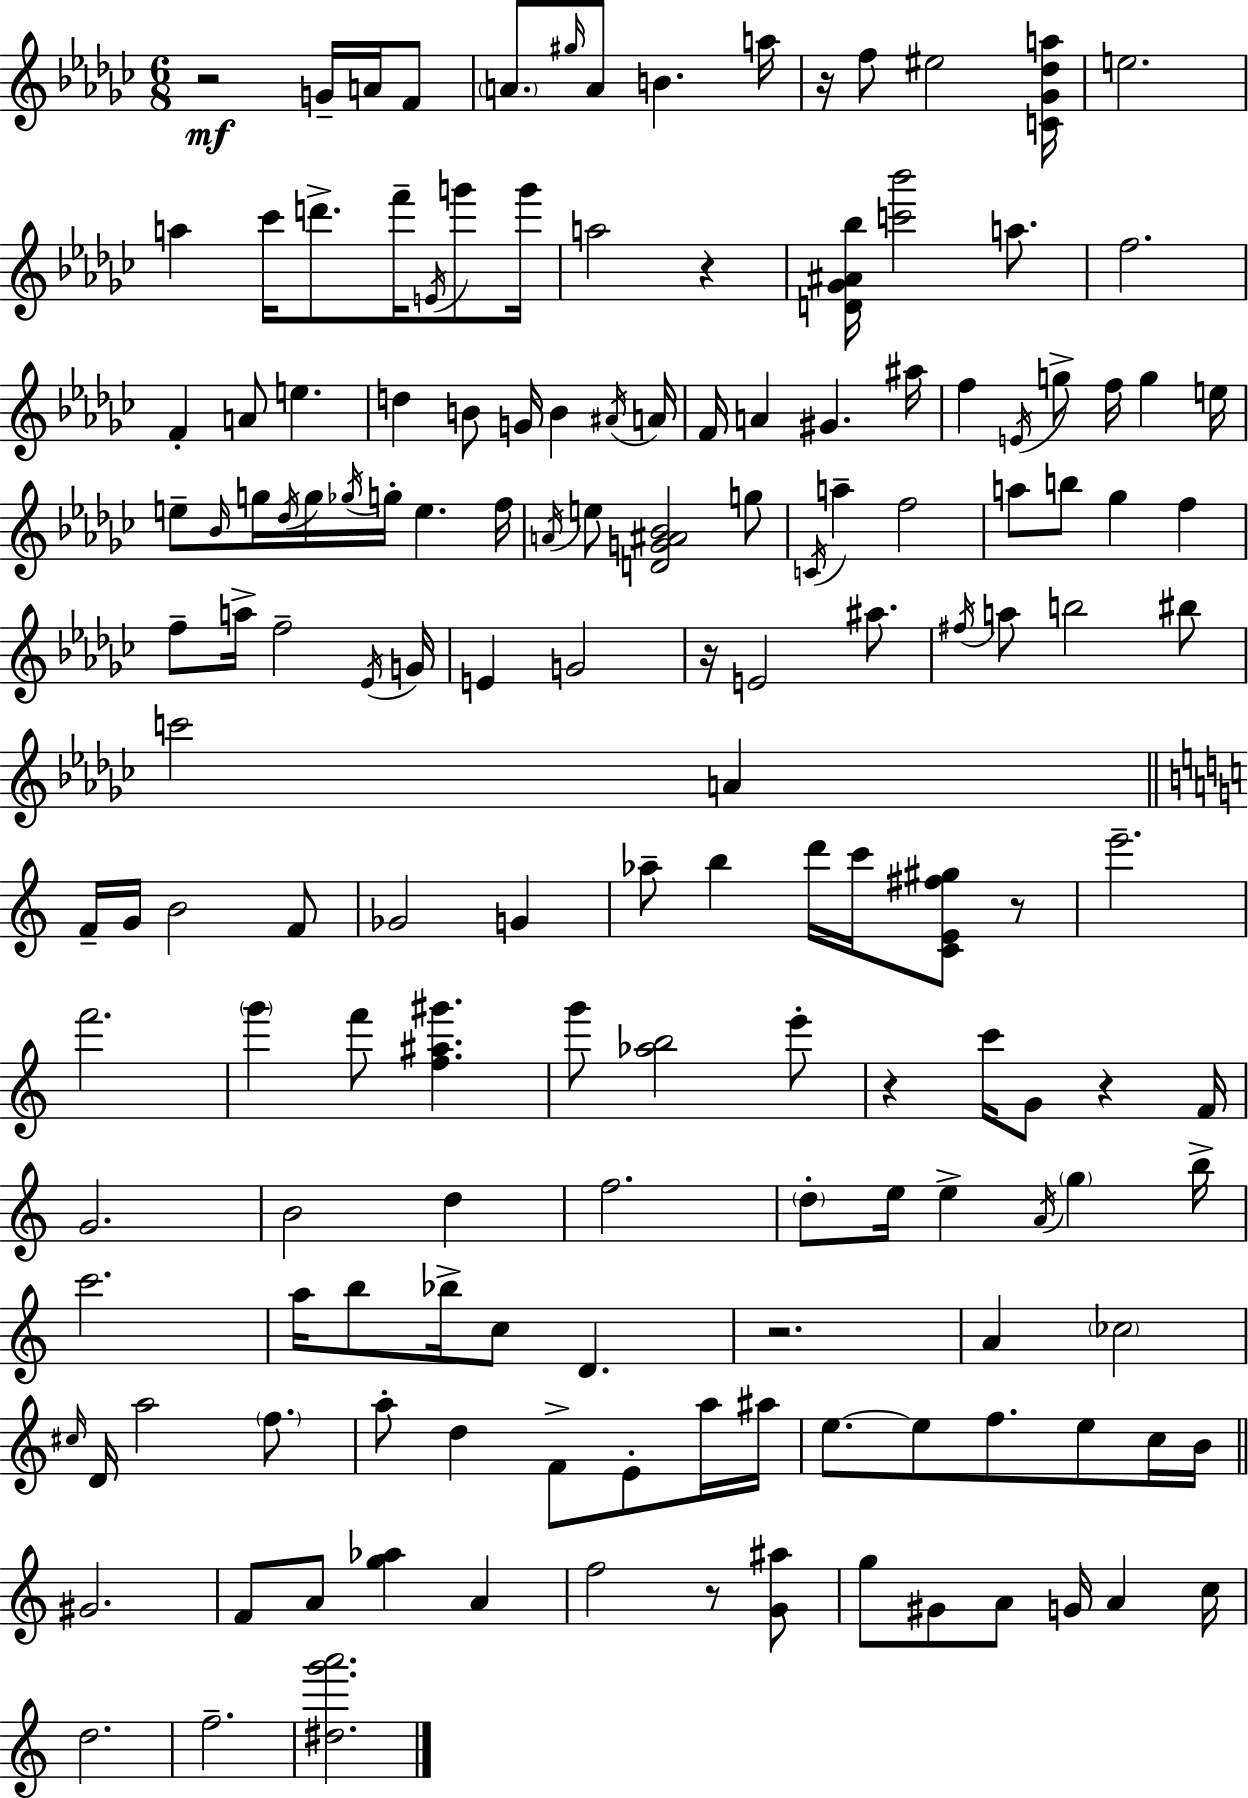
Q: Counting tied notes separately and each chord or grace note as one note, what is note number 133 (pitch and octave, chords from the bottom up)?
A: C5